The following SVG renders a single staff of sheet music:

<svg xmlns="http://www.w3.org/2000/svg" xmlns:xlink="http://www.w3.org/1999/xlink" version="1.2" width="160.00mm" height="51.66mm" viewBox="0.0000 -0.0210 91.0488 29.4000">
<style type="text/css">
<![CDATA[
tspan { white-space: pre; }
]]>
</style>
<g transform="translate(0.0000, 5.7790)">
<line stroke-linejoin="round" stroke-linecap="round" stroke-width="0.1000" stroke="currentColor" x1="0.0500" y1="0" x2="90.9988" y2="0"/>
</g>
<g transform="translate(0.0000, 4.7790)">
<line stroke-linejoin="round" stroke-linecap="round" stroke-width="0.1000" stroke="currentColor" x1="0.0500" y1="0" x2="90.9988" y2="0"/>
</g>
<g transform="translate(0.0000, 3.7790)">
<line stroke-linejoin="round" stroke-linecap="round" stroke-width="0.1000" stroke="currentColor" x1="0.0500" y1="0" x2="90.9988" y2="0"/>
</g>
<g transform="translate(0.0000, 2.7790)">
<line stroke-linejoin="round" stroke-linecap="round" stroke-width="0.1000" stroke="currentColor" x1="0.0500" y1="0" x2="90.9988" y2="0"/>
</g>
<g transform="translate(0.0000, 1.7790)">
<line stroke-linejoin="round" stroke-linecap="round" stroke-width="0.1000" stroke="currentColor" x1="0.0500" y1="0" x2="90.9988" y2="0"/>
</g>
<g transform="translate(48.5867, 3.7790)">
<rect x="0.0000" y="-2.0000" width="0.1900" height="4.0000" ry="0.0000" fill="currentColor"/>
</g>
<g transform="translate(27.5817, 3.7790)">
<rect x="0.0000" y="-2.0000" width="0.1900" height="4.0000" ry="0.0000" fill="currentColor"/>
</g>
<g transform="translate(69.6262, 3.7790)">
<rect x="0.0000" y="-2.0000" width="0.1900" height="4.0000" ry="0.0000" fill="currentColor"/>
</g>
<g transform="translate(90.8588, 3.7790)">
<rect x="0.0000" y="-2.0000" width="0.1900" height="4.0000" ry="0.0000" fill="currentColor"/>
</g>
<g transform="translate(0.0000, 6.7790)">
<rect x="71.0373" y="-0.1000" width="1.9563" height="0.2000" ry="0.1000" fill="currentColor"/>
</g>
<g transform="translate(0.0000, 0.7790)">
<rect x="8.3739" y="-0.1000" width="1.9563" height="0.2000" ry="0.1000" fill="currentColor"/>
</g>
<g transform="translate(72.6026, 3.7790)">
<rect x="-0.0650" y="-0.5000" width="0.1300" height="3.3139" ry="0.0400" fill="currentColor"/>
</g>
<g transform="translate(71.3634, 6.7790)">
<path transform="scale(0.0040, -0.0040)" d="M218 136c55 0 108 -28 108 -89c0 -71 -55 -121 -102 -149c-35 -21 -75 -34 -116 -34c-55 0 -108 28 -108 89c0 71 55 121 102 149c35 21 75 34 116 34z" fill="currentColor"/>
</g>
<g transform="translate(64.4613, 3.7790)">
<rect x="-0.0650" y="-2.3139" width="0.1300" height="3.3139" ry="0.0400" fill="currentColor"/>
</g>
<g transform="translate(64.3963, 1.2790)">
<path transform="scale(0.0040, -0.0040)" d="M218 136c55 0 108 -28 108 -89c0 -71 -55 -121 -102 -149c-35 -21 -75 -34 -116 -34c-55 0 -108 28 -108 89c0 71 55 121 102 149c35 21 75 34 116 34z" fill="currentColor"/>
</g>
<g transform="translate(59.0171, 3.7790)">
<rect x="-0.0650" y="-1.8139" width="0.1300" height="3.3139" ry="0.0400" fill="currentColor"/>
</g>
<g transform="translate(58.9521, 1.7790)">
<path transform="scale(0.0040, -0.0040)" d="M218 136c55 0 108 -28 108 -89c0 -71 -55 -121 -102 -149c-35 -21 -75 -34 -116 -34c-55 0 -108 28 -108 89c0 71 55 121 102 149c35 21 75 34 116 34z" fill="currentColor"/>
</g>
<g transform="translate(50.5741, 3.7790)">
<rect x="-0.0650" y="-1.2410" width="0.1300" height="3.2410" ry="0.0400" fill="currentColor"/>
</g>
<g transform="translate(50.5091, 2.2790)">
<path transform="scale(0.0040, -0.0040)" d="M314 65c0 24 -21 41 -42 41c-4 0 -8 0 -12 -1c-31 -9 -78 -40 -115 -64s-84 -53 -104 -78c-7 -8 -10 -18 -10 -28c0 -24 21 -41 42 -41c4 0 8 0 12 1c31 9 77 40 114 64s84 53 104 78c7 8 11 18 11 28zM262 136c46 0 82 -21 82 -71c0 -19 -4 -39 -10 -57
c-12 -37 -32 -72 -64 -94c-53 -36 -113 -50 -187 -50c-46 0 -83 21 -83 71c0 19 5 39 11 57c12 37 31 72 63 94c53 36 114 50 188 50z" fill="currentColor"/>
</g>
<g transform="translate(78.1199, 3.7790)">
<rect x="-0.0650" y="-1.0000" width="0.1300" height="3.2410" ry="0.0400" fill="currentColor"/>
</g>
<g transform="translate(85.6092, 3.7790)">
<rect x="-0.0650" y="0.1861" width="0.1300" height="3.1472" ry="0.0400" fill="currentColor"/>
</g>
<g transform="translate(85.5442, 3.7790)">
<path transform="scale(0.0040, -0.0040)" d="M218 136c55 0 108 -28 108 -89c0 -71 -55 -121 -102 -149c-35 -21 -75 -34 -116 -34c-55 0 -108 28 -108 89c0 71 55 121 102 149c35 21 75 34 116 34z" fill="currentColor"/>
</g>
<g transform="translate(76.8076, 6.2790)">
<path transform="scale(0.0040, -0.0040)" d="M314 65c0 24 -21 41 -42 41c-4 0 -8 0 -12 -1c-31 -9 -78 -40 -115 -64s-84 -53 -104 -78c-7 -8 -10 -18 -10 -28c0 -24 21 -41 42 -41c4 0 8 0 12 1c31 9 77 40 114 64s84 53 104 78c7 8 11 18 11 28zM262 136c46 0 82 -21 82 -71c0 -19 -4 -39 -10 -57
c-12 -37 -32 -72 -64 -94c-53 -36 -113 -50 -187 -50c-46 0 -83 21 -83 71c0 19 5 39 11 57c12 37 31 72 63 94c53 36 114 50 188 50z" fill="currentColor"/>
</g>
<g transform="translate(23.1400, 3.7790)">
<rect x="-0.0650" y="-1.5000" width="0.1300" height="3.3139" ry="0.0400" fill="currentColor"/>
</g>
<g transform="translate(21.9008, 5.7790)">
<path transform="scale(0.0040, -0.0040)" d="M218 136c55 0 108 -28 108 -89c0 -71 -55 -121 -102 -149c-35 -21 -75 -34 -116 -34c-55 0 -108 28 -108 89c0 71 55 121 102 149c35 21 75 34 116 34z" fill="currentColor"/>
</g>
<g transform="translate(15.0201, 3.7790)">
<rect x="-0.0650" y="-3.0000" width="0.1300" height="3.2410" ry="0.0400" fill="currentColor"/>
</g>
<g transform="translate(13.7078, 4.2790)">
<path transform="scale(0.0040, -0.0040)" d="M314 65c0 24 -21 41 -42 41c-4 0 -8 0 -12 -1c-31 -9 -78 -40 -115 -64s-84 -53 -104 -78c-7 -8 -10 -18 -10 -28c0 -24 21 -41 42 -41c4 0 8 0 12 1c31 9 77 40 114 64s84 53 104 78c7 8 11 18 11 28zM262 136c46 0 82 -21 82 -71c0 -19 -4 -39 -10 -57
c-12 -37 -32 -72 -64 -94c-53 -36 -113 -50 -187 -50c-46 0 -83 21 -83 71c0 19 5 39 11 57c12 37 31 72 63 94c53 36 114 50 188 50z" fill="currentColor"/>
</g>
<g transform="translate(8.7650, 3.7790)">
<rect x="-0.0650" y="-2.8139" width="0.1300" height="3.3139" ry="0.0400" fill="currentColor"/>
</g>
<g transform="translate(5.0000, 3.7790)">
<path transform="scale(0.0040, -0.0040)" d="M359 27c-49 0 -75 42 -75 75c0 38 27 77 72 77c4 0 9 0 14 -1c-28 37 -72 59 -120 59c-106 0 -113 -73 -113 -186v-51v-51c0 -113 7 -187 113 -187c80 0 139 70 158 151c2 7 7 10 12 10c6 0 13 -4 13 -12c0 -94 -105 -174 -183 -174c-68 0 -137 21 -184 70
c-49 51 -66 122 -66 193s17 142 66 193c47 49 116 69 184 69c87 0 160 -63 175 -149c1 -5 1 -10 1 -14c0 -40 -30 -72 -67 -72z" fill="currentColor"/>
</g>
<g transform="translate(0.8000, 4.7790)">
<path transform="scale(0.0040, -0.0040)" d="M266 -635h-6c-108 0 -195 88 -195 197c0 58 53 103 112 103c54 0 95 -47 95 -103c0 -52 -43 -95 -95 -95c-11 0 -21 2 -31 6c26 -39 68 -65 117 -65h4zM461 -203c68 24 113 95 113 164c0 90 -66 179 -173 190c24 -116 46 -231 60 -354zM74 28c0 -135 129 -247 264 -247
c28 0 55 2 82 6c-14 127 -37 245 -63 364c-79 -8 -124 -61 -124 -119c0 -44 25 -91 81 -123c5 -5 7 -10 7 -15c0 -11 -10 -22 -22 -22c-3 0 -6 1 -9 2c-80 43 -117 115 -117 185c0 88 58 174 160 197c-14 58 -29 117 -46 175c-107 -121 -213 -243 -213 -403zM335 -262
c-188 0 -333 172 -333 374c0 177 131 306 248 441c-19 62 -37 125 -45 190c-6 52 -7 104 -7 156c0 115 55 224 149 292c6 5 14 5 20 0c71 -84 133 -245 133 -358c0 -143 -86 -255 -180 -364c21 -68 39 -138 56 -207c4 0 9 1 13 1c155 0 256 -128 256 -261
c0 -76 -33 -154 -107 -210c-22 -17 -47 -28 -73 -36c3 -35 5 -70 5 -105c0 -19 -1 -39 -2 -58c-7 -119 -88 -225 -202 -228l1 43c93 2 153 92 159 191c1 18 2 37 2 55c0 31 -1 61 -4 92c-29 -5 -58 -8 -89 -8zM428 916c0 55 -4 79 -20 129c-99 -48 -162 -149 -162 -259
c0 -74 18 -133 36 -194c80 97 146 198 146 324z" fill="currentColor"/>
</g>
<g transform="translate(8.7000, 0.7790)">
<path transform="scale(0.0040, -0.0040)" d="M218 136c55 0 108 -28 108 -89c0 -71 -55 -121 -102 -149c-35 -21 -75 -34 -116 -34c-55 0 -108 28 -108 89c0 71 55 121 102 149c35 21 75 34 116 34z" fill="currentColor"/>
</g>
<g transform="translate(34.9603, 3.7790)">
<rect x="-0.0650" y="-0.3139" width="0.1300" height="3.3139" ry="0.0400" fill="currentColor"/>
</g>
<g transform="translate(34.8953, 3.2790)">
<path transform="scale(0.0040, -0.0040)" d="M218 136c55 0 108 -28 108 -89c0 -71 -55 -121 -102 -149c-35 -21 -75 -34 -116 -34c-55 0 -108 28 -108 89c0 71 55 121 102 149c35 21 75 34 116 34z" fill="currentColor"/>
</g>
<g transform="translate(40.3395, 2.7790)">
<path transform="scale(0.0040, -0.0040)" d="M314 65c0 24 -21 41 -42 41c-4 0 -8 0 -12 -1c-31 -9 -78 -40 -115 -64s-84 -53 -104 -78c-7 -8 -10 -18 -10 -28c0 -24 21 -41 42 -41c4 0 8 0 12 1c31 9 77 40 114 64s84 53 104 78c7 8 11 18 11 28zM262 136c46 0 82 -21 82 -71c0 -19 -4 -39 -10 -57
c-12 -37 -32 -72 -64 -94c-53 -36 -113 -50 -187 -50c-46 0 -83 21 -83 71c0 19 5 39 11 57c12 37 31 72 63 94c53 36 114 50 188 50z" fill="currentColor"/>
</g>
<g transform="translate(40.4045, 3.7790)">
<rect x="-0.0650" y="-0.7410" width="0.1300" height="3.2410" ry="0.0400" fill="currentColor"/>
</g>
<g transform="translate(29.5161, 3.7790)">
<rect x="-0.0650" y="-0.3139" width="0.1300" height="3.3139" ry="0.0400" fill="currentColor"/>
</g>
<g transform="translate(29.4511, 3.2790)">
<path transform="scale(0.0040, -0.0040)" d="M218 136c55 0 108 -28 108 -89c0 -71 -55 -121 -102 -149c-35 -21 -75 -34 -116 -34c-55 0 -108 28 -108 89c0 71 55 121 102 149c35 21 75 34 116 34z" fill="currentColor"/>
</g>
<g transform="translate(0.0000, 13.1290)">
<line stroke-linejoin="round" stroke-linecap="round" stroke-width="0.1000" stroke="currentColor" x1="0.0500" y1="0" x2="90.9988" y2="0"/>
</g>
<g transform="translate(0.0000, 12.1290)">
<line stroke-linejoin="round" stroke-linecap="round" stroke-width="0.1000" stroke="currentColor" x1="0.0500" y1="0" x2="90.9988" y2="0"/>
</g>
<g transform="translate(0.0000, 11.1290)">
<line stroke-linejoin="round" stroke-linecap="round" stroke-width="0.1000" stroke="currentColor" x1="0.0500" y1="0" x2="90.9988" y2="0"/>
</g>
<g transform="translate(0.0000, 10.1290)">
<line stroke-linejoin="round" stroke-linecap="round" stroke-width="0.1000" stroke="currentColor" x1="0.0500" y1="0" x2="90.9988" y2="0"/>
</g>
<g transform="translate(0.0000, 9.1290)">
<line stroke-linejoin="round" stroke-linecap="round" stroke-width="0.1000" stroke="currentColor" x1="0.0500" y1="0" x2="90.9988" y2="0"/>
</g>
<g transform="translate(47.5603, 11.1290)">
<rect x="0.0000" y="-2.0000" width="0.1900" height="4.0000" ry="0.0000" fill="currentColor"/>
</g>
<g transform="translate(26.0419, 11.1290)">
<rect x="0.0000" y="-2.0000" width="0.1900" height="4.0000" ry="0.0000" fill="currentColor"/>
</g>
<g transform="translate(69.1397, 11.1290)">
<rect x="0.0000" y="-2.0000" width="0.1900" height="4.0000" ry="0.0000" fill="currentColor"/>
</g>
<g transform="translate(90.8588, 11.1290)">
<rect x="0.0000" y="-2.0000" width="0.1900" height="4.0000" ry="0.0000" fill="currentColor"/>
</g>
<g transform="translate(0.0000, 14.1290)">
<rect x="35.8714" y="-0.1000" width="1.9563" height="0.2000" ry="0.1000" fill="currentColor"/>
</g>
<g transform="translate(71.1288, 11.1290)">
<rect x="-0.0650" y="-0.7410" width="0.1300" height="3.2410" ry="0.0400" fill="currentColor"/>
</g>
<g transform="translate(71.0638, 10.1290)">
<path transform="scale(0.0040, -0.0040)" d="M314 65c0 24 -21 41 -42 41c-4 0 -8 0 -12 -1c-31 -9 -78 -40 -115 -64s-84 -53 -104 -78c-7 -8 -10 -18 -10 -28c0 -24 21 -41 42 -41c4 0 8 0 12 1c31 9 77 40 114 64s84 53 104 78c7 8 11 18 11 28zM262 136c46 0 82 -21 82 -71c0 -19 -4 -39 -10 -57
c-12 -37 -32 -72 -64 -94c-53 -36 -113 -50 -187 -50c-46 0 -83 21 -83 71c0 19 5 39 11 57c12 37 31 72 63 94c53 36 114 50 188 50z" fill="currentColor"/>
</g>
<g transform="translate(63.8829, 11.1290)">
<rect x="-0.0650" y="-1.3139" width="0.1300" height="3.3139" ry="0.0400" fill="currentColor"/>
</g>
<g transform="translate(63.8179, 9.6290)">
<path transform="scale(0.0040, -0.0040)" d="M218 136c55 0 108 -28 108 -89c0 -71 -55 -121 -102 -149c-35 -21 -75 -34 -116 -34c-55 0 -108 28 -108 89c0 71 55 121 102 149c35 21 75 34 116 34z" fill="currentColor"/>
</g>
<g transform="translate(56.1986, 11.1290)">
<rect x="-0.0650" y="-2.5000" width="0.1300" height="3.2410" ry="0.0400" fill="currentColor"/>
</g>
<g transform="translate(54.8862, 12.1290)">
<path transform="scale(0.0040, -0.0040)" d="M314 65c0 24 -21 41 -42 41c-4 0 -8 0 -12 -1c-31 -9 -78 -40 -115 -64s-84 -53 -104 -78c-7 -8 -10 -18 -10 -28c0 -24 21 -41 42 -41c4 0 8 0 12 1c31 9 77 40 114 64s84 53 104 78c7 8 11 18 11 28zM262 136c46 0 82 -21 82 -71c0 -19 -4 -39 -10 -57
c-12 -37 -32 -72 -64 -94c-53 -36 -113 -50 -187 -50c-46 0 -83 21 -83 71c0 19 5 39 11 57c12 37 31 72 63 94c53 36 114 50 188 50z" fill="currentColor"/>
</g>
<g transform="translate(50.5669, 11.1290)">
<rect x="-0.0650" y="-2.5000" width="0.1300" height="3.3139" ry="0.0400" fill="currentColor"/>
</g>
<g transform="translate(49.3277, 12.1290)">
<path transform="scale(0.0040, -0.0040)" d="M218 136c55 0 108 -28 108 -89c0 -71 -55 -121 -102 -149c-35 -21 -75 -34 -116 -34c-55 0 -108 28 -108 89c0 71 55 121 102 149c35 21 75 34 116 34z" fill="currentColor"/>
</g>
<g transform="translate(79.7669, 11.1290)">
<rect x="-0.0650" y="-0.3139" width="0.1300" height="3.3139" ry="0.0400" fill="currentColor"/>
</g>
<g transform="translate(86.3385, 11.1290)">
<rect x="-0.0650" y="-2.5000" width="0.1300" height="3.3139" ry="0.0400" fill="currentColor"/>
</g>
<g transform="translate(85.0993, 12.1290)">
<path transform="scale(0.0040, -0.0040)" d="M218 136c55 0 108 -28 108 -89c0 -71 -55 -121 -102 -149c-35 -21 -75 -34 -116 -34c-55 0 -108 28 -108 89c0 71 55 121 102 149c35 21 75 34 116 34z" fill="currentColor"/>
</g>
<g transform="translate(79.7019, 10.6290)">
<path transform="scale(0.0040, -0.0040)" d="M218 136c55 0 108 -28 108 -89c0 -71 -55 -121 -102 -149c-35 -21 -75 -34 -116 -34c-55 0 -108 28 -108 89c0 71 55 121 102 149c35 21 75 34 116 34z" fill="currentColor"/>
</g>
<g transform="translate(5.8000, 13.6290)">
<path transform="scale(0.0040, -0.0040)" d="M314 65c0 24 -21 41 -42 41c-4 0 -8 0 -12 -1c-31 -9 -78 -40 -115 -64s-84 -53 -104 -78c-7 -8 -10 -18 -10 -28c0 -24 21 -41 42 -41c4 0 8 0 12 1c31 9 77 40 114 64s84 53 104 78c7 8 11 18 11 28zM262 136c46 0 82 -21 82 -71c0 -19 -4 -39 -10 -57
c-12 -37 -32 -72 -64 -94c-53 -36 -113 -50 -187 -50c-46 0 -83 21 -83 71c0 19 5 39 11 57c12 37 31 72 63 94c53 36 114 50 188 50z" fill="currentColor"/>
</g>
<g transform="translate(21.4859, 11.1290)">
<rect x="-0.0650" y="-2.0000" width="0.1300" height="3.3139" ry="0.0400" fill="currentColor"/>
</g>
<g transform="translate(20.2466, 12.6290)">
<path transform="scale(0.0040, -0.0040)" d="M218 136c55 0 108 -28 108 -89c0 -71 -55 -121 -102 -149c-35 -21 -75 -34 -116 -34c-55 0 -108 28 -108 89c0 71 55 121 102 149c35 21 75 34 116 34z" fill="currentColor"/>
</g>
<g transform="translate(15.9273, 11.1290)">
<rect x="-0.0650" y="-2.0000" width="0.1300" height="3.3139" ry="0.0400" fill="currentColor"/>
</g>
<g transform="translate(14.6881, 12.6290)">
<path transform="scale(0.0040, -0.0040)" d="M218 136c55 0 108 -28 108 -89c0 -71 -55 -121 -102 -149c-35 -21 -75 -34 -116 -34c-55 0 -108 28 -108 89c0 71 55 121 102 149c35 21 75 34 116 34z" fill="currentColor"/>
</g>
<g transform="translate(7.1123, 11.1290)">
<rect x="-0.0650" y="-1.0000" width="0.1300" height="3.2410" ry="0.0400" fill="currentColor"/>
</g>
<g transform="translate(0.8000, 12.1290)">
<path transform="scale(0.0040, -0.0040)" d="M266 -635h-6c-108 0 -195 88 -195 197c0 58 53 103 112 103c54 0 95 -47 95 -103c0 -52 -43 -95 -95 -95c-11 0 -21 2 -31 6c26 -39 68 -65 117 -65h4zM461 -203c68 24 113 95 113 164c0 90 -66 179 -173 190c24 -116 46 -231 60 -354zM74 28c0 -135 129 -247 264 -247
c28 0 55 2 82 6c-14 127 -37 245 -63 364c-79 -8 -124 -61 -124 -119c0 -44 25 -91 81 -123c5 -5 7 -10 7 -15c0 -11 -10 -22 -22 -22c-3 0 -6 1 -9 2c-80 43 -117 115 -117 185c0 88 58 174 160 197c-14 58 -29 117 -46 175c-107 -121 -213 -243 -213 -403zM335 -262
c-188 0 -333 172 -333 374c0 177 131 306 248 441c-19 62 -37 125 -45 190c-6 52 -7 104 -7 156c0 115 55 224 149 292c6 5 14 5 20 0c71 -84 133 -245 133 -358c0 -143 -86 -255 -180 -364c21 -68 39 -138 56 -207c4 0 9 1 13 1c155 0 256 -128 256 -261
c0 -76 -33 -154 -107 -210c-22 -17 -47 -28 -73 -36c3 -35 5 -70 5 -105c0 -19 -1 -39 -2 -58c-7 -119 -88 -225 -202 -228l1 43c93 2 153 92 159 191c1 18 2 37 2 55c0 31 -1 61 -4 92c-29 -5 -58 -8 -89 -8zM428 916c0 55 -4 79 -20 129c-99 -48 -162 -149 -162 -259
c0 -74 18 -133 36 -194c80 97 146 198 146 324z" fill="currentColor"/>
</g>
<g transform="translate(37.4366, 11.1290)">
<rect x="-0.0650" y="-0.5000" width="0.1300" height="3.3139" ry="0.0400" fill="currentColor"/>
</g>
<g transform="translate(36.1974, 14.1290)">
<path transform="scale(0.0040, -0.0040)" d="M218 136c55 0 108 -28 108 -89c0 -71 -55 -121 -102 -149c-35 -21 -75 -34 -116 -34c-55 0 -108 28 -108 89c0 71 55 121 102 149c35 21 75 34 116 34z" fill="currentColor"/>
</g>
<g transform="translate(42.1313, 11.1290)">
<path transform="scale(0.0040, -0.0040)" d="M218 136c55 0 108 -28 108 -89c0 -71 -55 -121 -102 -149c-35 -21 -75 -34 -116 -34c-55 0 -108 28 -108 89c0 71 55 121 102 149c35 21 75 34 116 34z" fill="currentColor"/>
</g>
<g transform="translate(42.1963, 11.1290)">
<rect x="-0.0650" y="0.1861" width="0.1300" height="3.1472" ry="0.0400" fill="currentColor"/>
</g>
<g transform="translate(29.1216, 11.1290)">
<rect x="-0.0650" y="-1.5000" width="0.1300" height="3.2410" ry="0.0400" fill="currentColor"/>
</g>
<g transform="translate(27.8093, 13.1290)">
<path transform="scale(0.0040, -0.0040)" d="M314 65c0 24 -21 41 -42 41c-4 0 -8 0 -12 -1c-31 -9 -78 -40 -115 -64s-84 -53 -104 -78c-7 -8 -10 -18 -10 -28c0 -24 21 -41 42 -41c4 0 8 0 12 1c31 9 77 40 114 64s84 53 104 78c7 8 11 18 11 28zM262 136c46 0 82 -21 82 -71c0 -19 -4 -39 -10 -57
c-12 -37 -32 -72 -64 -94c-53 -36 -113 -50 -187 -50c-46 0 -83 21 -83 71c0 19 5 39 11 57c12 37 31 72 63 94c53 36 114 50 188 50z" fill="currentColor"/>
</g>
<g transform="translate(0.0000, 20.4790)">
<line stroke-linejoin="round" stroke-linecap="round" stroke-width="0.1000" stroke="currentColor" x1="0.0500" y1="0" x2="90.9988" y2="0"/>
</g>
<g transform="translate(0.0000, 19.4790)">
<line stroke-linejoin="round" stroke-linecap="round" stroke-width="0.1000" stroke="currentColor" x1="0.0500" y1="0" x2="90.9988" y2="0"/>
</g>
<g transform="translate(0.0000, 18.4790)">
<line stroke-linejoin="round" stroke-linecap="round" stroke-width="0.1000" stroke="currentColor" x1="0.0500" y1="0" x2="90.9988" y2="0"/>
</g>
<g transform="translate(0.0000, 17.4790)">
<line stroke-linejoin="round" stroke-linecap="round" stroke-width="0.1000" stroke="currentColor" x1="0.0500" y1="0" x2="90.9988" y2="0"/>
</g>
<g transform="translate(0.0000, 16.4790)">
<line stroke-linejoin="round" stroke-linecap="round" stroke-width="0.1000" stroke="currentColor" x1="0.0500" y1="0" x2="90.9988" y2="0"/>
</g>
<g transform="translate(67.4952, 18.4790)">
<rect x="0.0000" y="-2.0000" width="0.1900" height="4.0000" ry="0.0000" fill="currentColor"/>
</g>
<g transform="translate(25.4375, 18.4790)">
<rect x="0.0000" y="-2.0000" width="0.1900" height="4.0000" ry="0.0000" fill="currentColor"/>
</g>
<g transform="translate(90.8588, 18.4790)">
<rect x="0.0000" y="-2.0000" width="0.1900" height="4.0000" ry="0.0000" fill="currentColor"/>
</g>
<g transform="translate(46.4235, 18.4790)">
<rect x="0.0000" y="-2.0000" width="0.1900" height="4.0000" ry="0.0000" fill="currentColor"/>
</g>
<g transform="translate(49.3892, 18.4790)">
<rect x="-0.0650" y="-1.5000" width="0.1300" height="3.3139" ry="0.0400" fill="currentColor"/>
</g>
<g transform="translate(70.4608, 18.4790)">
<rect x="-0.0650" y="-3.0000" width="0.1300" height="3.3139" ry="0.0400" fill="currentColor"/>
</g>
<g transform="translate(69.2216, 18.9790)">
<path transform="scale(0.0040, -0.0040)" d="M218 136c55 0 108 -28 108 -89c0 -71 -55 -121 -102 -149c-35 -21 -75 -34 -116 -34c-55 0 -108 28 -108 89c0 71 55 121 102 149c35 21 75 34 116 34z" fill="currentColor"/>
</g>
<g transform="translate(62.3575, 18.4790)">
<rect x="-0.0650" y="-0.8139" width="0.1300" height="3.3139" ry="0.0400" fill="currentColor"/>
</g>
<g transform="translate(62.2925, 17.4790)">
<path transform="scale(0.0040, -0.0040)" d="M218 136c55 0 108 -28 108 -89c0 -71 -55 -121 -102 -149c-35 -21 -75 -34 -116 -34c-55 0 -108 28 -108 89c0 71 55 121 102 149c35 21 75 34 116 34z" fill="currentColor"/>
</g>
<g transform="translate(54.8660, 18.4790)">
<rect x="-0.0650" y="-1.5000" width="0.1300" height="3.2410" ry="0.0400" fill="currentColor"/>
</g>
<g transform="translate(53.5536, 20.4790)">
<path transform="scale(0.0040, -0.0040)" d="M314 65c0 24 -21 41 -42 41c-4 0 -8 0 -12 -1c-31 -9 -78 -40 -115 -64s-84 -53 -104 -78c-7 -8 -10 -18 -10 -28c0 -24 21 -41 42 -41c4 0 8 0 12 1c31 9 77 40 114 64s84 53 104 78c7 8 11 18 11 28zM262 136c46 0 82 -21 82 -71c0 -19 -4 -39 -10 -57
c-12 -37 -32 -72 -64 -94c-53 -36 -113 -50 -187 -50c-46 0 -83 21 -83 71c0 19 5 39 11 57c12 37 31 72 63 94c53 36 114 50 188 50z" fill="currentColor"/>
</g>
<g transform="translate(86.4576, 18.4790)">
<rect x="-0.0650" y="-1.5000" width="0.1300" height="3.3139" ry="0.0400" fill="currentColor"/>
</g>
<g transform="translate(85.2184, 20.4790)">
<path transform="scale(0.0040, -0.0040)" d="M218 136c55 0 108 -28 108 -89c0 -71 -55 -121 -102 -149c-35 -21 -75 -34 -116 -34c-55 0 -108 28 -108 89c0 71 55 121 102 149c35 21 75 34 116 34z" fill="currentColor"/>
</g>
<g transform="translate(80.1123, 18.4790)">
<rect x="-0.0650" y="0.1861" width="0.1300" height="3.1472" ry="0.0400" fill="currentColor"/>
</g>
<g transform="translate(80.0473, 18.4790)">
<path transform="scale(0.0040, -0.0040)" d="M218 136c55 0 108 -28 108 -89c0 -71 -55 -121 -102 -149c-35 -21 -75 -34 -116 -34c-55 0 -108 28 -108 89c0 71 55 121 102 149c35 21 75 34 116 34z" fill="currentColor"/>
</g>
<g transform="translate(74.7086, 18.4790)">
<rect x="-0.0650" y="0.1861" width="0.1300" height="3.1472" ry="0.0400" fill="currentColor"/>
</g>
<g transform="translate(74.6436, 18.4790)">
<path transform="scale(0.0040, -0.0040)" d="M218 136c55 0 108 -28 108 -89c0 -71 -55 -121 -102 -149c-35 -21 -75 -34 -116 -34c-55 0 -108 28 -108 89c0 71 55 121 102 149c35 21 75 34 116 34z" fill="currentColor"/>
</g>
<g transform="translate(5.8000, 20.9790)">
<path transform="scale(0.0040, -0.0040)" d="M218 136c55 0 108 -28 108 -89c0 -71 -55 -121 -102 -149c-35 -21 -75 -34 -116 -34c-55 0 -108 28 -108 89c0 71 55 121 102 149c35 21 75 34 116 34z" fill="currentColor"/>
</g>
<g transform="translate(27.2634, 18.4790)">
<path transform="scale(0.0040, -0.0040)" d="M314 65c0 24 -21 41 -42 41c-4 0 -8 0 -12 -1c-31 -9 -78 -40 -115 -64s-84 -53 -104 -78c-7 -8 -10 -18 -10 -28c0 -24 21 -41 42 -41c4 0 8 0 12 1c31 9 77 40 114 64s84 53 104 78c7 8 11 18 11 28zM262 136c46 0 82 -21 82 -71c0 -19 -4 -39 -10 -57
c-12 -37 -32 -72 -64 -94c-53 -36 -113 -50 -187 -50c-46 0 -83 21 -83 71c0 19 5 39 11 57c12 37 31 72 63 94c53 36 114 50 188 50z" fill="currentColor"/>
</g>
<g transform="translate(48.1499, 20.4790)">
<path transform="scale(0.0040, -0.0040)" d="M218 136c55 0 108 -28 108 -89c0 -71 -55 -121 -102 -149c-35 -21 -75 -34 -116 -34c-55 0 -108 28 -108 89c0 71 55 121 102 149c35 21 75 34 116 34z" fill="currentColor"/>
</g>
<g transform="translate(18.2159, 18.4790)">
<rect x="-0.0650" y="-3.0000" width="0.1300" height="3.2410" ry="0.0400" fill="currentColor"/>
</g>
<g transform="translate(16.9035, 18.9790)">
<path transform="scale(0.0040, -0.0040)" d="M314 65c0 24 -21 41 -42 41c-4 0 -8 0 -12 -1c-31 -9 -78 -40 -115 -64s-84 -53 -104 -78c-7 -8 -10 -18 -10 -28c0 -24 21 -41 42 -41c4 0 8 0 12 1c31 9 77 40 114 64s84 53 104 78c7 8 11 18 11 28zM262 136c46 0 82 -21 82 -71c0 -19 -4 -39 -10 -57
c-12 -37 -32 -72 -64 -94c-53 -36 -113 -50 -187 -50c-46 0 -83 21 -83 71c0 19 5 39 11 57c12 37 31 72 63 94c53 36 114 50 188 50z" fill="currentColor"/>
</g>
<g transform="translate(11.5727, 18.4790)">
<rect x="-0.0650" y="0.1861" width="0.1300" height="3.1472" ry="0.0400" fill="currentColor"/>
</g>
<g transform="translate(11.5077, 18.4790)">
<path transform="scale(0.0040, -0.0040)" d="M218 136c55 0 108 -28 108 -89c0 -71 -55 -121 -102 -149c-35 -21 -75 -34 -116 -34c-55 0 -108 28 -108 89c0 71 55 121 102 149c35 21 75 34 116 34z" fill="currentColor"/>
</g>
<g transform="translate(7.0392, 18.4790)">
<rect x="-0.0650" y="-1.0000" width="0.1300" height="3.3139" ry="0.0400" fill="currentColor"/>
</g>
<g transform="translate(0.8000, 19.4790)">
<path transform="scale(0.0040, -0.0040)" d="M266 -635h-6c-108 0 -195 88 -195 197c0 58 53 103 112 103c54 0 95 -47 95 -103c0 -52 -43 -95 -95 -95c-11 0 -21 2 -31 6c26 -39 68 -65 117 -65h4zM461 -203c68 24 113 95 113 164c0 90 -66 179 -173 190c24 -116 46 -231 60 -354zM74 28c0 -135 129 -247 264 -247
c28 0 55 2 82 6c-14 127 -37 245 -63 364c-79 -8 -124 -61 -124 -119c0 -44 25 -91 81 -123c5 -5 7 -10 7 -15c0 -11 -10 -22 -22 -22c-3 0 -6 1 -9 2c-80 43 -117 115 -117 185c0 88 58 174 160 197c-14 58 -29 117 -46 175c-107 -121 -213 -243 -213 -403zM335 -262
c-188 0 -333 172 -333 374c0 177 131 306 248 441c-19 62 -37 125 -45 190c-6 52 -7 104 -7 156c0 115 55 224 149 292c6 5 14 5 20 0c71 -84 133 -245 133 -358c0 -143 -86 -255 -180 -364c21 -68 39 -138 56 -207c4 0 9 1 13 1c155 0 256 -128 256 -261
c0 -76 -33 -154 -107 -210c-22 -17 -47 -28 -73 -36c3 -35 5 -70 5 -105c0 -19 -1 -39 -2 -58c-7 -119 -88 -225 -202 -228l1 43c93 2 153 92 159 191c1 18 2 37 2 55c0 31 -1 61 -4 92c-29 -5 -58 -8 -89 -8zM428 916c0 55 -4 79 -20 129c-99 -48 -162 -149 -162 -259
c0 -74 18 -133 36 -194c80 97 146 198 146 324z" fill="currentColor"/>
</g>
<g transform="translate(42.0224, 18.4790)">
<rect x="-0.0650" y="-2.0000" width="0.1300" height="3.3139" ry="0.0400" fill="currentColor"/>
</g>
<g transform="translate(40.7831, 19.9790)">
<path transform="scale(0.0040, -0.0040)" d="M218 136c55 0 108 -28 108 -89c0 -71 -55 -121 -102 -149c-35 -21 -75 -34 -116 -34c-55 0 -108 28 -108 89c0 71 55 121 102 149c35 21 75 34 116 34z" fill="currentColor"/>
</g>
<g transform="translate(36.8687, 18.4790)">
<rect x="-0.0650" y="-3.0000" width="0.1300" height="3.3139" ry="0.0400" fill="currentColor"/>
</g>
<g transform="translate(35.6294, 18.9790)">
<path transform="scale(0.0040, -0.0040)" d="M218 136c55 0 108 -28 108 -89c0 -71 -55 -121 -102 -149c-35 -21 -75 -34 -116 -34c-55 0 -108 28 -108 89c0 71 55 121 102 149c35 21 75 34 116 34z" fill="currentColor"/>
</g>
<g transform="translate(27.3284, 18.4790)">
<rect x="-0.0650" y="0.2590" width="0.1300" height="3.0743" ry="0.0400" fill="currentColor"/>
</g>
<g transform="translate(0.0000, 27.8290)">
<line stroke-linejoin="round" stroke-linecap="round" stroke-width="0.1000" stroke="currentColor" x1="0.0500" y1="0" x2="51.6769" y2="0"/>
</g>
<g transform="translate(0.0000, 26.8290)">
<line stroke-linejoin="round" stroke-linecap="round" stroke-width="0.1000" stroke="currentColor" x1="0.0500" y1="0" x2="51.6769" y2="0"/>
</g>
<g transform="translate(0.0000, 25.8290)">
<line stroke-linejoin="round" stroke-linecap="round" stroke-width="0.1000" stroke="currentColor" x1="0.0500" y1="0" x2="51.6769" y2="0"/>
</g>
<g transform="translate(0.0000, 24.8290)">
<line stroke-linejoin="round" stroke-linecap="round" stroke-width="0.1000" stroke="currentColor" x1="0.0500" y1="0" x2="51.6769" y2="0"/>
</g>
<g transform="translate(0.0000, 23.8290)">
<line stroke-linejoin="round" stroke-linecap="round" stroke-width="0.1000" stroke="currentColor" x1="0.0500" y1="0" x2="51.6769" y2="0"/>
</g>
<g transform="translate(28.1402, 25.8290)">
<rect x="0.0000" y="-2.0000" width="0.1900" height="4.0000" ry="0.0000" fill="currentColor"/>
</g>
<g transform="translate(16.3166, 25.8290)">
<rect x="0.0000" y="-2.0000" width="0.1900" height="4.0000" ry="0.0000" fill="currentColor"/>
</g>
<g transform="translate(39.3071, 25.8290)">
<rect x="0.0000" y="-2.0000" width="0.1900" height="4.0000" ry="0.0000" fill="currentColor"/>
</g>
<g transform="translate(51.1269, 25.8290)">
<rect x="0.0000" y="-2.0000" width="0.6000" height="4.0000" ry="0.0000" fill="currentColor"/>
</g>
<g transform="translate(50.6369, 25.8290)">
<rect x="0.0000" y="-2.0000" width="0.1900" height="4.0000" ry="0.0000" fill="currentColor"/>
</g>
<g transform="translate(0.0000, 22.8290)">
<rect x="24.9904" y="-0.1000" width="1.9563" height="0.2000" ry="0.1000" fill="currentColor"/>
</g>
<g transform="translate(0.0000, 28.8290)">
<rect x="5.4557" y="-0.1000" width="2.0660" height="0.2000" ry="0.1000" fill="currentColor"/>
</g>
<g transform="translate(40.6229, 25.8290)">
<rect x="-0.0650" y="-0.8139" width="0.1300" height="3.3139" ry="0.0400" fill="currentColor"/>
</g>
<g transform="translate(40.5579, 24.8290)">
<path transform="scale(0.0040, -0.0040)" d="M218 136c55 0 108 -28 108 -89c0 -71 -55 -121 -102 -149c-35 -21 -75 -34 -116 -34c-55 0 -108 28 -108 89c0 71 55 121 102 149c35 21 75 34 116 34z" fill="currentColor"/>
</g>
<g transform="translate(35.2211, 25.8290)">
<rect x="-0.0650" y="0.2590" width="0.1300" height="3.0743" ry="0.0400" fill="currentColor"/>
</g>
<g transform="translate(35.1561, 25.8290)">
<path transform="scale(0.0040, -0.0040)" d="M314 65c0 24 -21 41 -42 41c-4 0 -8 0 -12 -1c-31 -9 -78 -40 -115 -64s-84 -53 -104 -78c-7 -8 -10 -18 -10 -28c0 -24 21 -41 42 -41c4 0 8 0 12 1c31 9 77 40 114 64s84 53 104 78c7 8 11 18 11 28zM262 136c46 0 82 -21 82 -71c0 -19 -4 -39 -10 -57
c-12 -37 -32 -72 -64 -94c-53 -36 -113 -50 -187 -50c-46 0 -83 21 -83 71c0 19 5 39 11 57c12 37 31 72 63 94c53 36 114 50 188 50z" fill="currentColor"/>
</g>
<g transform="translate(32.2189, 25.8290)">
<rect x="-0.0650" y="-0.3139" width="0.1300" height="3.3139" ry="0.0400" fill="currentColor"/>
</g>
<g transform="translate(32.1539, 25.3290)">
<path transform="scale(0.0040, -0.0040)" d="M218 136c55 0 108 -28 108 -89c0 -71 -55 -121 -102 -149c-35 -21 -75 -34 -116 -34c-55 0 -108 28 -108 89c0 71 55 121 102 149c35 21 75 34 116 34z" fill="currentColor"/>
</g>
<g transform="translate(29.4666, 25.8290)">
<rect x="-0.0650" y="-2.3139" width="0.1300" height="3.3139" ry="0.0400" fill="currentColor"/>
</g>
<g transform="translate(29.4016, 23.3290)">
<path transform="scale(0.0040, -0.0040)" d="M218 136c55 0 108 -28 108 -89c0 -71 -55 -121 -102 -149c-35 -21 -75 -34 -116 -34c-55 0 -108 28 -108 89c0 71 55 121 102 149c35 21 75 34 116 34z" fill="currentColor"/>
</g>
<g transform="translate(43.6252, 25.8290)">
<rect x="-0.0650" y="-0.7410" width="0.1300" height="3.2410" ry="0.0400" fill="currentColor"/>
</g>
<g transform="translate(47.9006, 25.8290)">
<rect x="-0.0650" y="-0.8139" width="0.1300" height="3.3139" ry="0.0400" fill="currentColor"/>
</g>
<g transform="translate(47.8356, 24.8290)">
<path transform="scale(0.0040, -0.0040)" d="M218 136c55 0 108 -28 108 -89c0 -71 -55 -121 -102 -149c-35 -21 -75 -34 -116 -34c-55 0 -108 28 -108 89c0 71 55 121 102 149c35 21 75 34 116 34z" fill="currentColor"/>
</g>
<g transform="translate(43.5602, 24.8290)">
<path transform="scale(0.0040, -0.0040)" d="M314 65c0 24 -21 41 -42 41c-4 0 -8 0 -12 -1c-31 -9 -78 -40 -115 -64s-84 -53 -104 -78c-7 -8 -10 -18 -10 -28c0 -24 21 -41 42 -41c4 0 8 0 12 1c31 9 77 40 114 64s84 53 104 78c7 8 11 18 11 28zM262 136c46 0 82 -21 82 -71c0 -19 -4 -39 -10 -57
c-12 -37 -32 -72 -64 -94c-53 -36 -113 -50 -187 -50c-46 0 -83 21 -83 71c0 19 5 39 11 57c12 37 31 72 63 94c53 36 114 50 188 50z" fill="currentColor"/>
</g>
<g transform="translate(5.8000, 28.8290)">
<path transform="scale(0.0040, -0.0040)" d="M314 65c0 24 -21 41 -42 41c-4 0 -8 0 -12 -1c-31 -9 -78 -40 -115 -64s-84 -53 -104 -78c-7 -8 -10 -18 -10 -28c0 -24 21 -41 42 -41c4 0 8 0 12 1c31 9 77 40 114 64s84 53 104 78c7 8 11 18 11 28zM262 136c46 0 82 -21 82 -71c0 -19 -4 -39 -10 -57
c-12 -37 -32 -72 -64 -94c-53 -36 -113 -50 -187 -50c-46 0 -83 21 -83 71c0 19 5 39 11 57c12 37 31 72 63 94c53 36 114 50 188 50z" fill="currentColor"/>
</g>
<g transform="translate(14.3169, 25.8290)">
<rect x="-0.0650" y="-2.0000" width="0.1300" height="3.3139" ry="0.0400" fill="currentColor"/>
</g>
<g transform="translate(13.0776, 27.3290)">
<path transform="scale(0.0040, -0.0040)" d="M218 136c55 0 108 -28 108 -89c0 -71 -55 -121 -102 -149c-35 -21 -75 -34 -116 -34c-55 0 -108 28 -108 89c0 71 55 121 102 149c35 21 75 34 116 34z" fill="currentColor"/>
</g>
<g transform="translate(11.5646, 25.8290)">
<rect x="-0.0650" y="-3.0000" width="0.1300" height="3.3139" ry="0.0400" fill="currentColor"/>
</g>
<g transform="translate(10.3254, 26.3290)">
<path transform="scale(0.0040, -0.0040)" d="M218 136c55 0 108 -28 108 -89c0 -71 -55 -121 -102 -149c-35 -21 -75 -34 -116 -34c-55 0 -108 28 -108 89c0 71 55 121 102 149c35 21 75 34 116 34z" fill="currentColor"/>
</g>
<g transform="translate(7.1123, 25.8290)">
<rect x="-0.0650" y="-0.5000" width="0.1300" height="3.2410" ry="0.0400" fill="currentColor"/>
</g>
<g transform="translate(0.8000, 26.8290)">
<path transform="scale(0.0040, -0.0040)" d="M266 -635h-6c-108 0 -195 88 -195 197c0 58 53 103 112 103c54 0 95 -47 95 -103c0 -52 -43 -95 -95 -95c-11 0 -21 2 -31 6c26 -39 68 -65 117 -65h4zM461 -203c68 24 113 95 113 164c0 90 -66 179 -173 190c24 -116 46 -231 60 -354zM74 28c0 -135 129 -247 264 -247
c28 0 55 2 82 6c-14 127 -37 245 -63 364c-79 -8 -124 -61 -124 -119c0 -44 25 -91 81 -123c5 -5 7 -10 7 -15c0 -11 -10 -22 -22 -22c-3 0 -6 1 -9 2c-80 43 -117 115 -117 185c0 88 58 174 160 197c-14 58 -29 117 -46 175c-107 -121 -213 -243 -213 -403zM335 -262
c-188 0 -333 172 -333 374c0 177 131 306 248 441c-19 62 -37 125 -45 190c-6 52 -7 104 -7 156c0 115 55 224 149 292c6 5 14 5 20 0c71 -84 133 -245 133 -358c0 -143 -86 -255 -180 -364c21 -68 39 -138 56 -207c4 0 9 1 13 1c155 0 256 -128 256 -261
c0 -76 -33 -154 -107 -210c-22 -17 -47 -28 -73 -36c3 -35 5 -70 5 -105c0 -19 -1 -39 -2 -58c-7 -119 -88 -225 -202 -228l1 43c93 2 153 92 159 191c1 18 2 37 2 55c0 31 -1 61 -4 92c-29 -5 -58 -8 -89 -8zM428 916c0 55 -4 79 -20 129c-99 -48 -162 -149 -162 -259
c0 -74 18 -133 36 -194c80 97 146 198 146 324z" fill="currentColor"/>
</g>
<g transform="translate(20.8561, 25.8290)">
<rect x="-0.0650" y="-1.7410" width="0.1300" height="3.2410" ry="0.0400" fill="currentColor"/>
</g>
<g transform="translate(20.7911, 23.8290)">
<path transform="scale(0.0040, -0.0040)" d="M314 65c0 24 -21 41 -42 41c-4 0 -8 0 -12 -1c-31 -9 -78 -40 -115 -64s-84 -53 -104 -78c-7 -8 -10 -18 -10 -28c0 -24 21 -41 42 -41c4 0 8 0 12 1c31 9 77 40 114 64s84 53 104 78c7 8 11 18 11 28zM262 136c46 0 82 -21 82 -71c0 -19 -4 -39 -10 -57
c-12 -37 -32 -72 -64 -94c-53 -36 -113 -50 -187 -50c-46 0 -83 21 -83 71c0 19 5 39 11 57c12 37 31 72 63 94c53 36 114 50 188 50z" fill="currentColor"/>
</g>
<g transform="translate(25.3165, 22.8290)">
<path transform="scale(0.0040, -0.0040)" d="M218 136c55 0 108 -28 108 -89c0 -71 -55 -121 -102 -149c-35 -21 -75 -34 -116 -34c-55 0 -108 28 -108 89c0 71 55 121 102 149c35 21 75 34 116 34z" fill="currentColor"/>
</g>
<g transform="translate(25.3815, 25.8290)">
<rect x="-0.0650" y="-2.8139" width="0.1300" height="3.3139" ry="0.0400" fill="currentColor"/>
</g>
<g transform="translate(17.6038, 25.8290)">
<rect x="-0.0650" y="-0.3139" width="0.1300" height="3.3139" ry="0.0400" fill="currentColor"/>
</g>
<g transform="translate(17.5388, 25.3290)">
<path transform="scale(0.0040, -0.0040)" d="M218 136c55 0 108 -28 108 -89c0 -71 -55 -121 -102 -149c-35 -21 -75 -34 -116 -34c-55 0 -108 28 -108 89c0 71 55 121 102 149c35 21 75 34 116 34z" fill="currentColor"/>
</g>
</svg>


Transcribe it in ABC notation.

X:1
T:
M:C
L:1/8
K:C
a2 A4 E2 | c2 c2 d4 | e4 f2 g2 | C2 D4 B2 |
D4 F2 F2 | E4 C2 B2 | G2 G4 e2 | d4 c2 G2 |
D2 B2 A4 | B4 A2 F2 | E2 E4 d2 | A2 B2 B2 E2 |
C4 A2 F2 | c2 f4 a2 | g2 c2 B4 | d2 d4 d2 |]